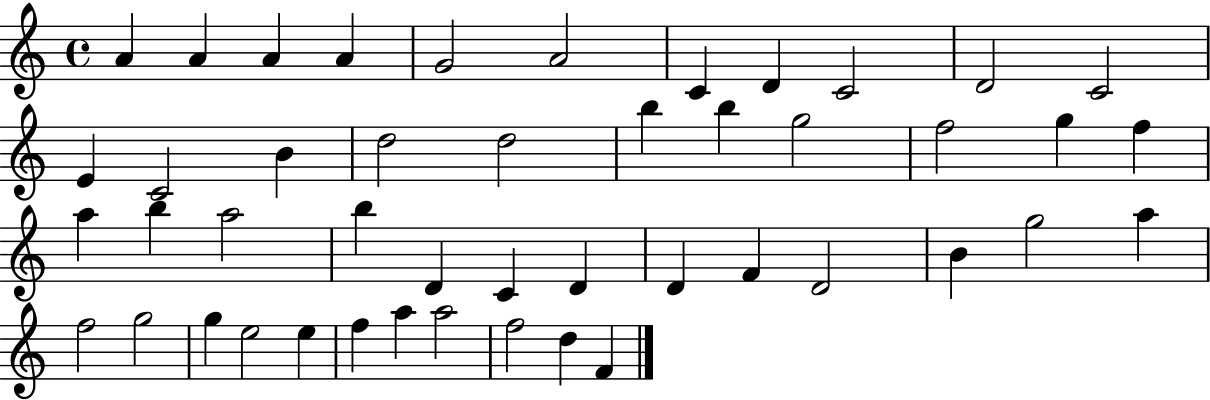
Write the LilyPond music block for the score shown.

{
  \clef treble
  \time 4/4
  \defaultTimeSignature
  \key c \major
  a'4 a'4 a'4 a'4 | g'2 a'2 | c'4 d'4 c'2 | d'2 c'2 | \break e'4 c'2 b'4 | d''2 d''2 | b''4 b''4 g''2 | f''2 g''4 f''4 | \break a''4 b''4 a''2 | b''4 d'4 c'4 d'4 | d'4 f'4 d'2 | b'4 g''2 a''4 | \break f''2 g''2 | g''4 e''2 e''4 | f''4 a''4 a''2 | f''2 d''4 f'4 | \break \bar "|."
}